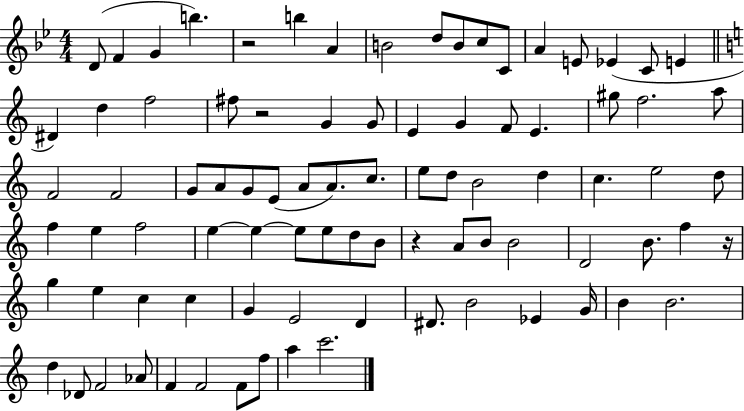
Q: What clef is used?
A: treble